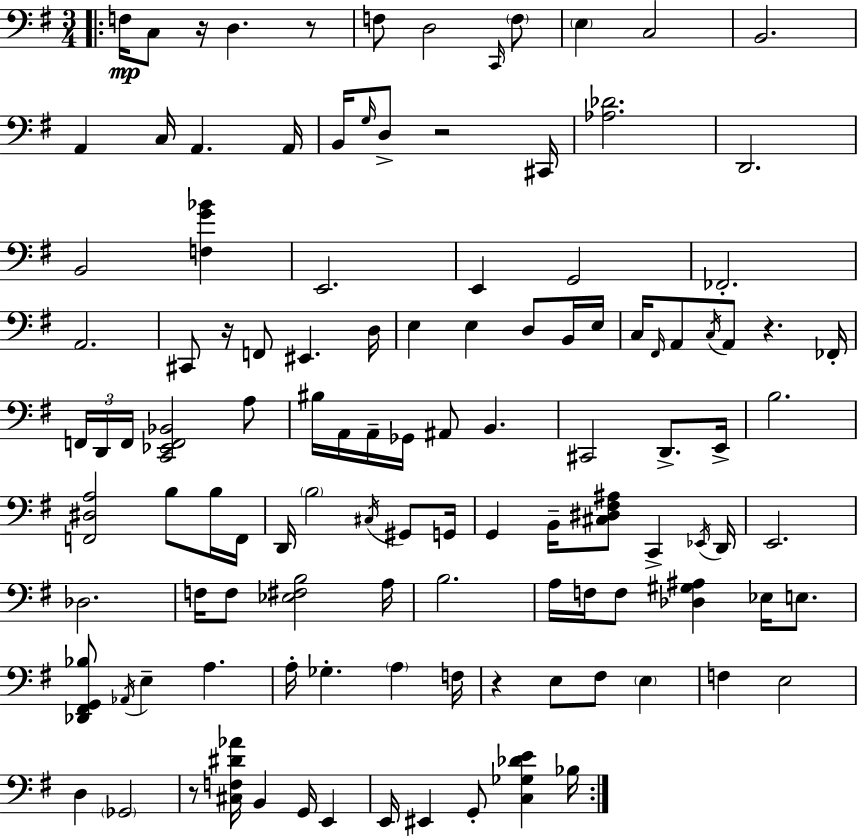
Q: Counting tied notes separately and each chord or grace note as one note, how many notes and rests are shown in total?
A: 116